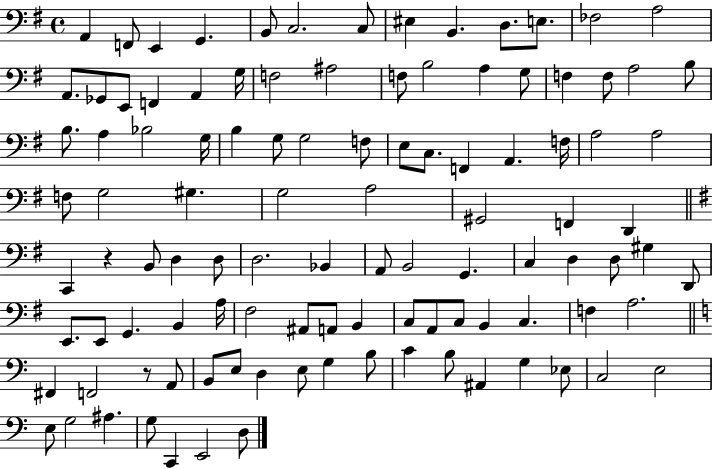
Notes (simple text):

A2/q F2/e E2/q G2/q. B2/e C3/h. C3/e E#3/q B2/q. D3/e. E3/e. Fb3/h A3/h A2/e. Gb2/e E2/e F2/q A2/q G3/s F3/h A#3/h F3/e B3/h A3/q G3/e F3/q F3/e A3/h B3/e B3/e. A3/q Bb3/h G3/s B3/q G3/e G3/h F3/e E3/e C3/e. F2/q A2/q. F3/s A3/h A3/h F3/e G3/h G#3/q. G3/h A3/h G#2/h F2/q D2/q C2/q R/q B2/e D3/q D3/e D3/h. Bb2/q A2/e B2/h G2/q. C3/q D3/q D3/e G#3/q D2/e E2/e. E2/e G2/q. B2/q A3/s F#3/h A#2/e A2/e B2/q C3/e A2/e C3/e B2/q C3/q. F3/q A3/h. F#2/q F2/h R/e A2/e B2/e E3/e D3/q E3/e G3/q B3/e C4/q B3/e A#2/q G3/q Eb3/e C3/h E3/h E3/e G3/h A#3/q. G3/e C2/q E2/h D3/e